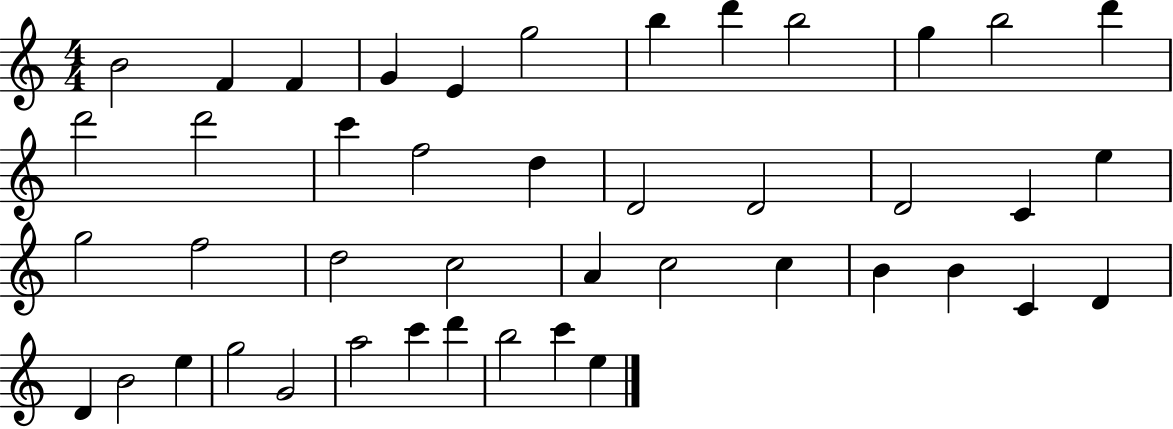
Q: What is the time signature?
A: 4/4